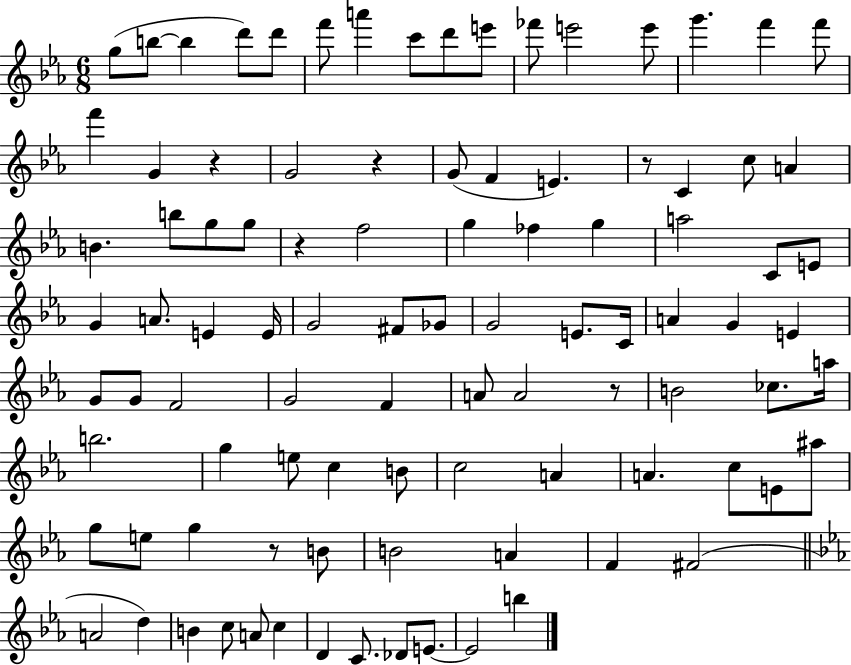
G5/e B5/e B5/q D6/e D6/e F6/e A6/q C6/e D6/e E6/e Fb6/e E6/h E6/e G6/q. F6/q F6/e F6/q G4/q R/q G4/h R/q G4/e F4/q E4/q. R/e C4/q C5/e A4/q B4/q. B5/e G5/e G5/e R/q F5/h G5/q Fb5/q G5/q A5/h C4/e E4/e G4/q A4/e. E4/q E4/s G4/h F#4/e Gb4/e G4/h E4/e. C4/s A4/q G4/q E4/q G4/e G4/e F4/h G4/h F4/q A4/e A4/h R/e B4/h Cb5/e. A5/s B5/h. G5/q E5/e C5/q B4/e C5/h A4/q A4/q. C5/e E4/e A#5/e G5/e E5/e G5/q R/e B4/e B4/h A4/q F4/q F#4/h A4/h D5/q B4/q C5/e A4/e C5/q D4/q C4/e. Db4/e E4/e. E4/h B5/q